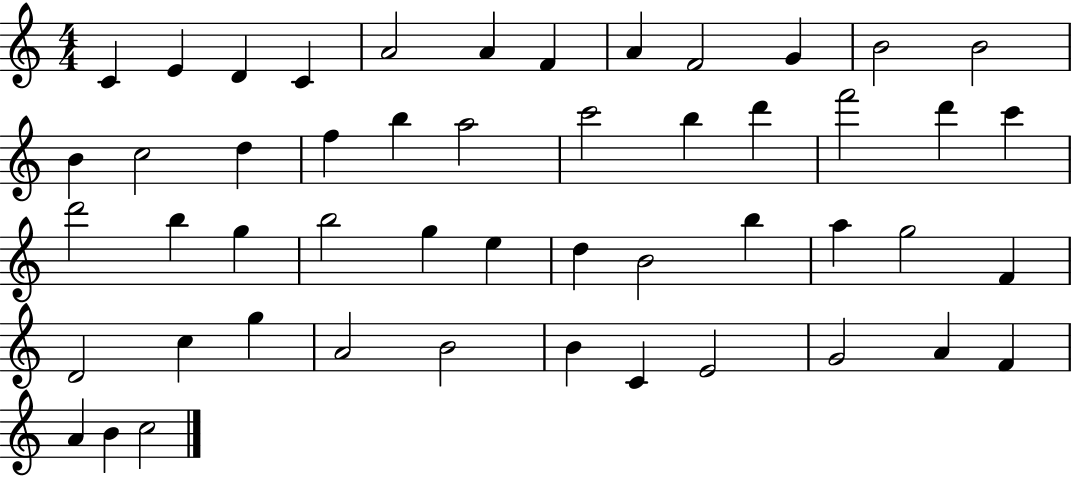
X:1
T:
M:4/4
L:1/8
K:C
C2 E2 D2 C2 | A4 A2 F2 | A2 F4 G2 | B4 B4 |
B2 c4 d2 | f2 b2 a4 | c'4 b2 d'2 | f'4 d'2 c'2 |
d'4 b2 g2 | b4 g2 e2 | d2 B4 b2 | a2 g4 F2 |
D4 c2 g2 | A4 B4 | B2 C2 E4 | G4 A2 F2 |
A2 B2 c4 |]